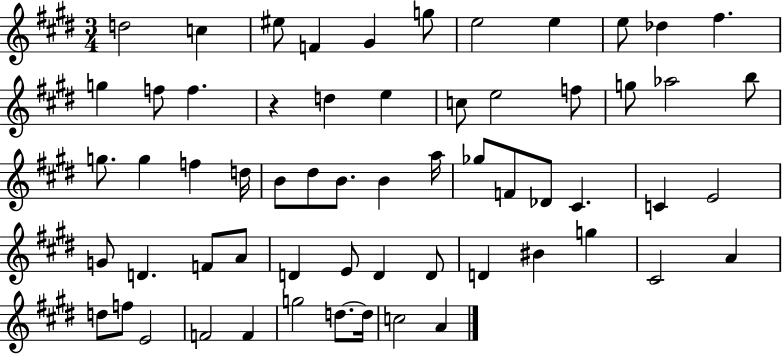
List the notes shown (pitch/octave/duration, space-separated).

D5/h C5/q E#5/e F4/q G#4/q G5/e E5/h E5/q E5/e Db5/q F#5/q. G5/q F5/e F5/q. R/q D5/q E5/q C5/e E5/h F5/e G5/e Ab5/h B5/e G5/e. G5/q F5/q D5/s B4/e D#5/e B4/e. B4/q A5/s Gb5/e F4/e Db4/e C#4/q. C4/q E4/h G4/e D4/q. F4/e A4/e D4/q E4/e D4/q D4/e D4/q B#4/q G5/q C#4/h A4/q D5/e F5/e E4/h F4/h F4/q G5/h D5/e. D5/s C5/h A4/q